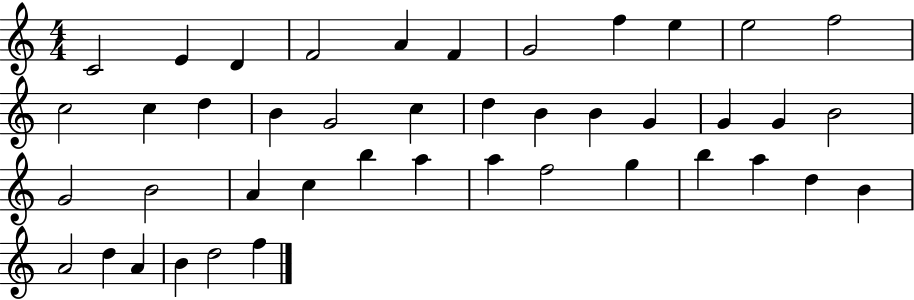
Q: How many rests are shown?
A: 0